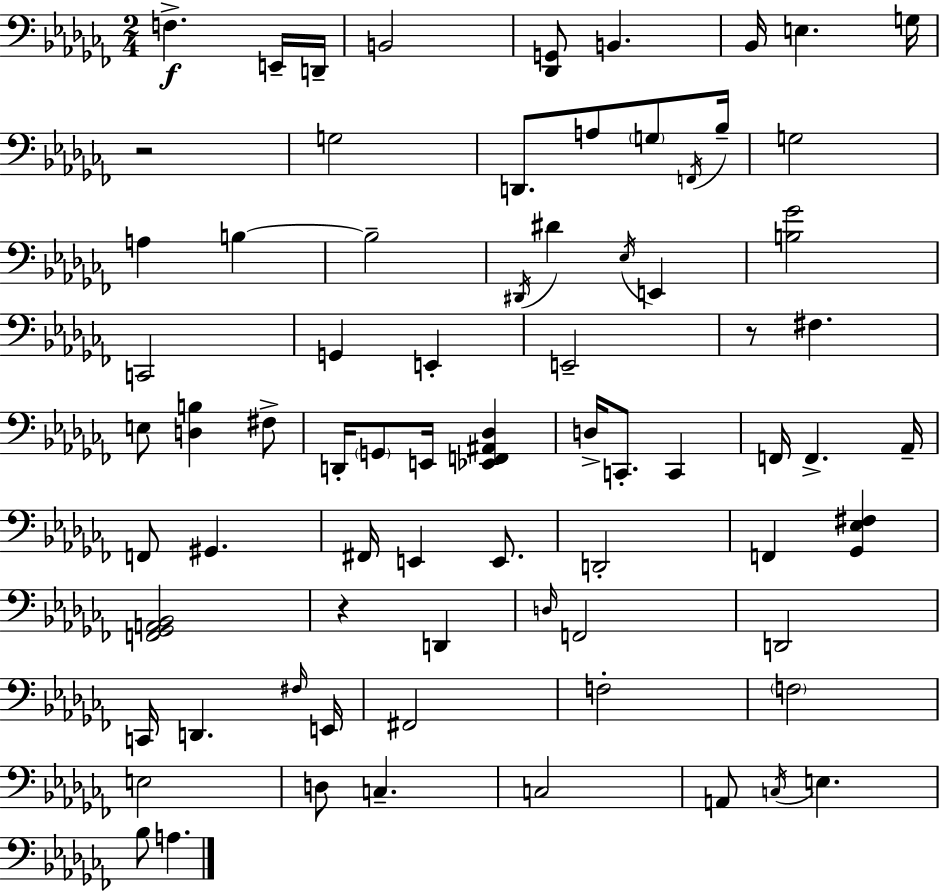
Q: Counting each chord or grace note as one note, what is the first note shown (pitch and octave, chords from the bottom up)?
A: F3